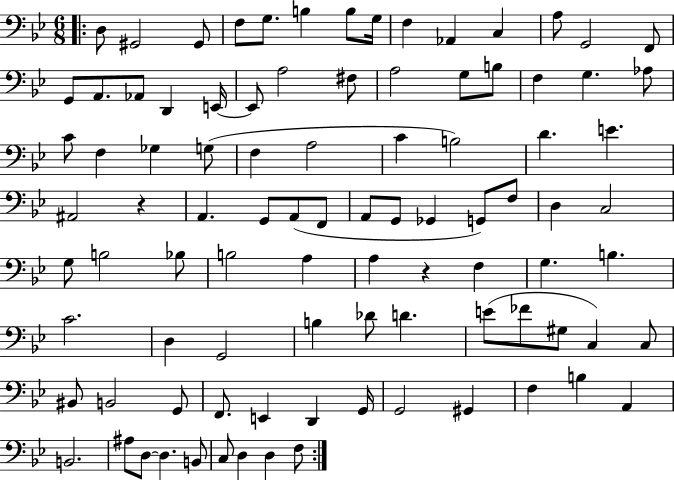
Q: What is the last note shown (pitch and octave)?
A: F3